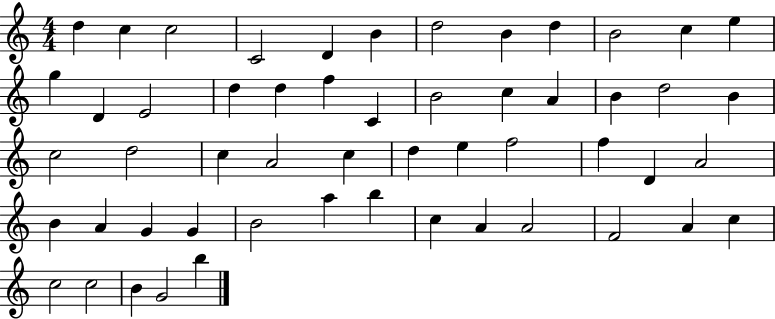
{
  \clef treble
  \numericTimeSignature
  \time 4/4
  \key c \major
  d''4 c''4 c''2 | c'2 d'4 b'4 | d''2 b'4 d''4 | b'2 c''4 e''4 | \break g''4 d'4 e'2 | d''4 d''4 f''4 c'4 | b'2 c''4 a'4 | b'4 d''2 b'4 | \break c''2 d''2 | c''4 a'2 c''4 | d''4 e''4 f''2 | f''4 d'4 a'2 | \break b'4 a'4 g'4 g'4 | b'2 a''4 b''4 | c''4 a'4 a'2 | f'2 a'4 c''4 | \break c''2 c''2 | b'4 g'2 b''4 | \bar "|."
}